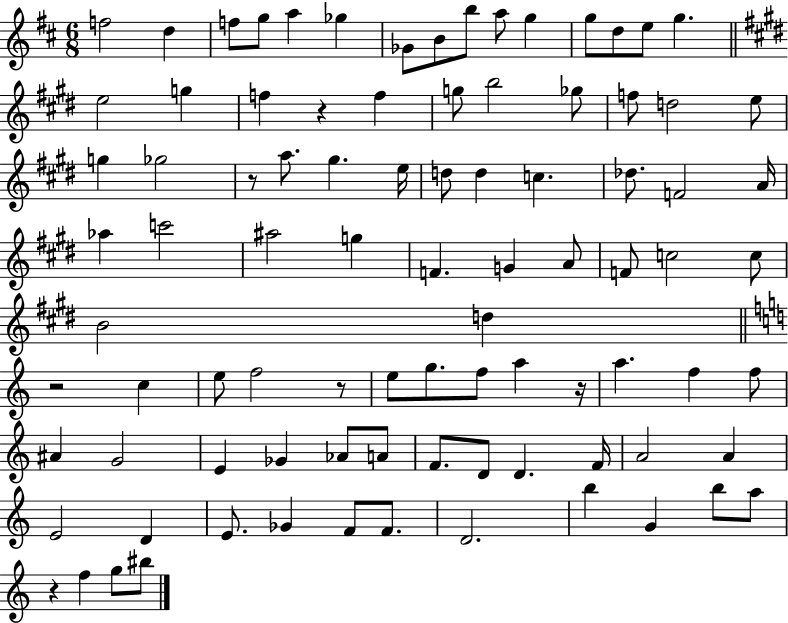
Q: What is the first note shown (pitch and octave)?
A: F5